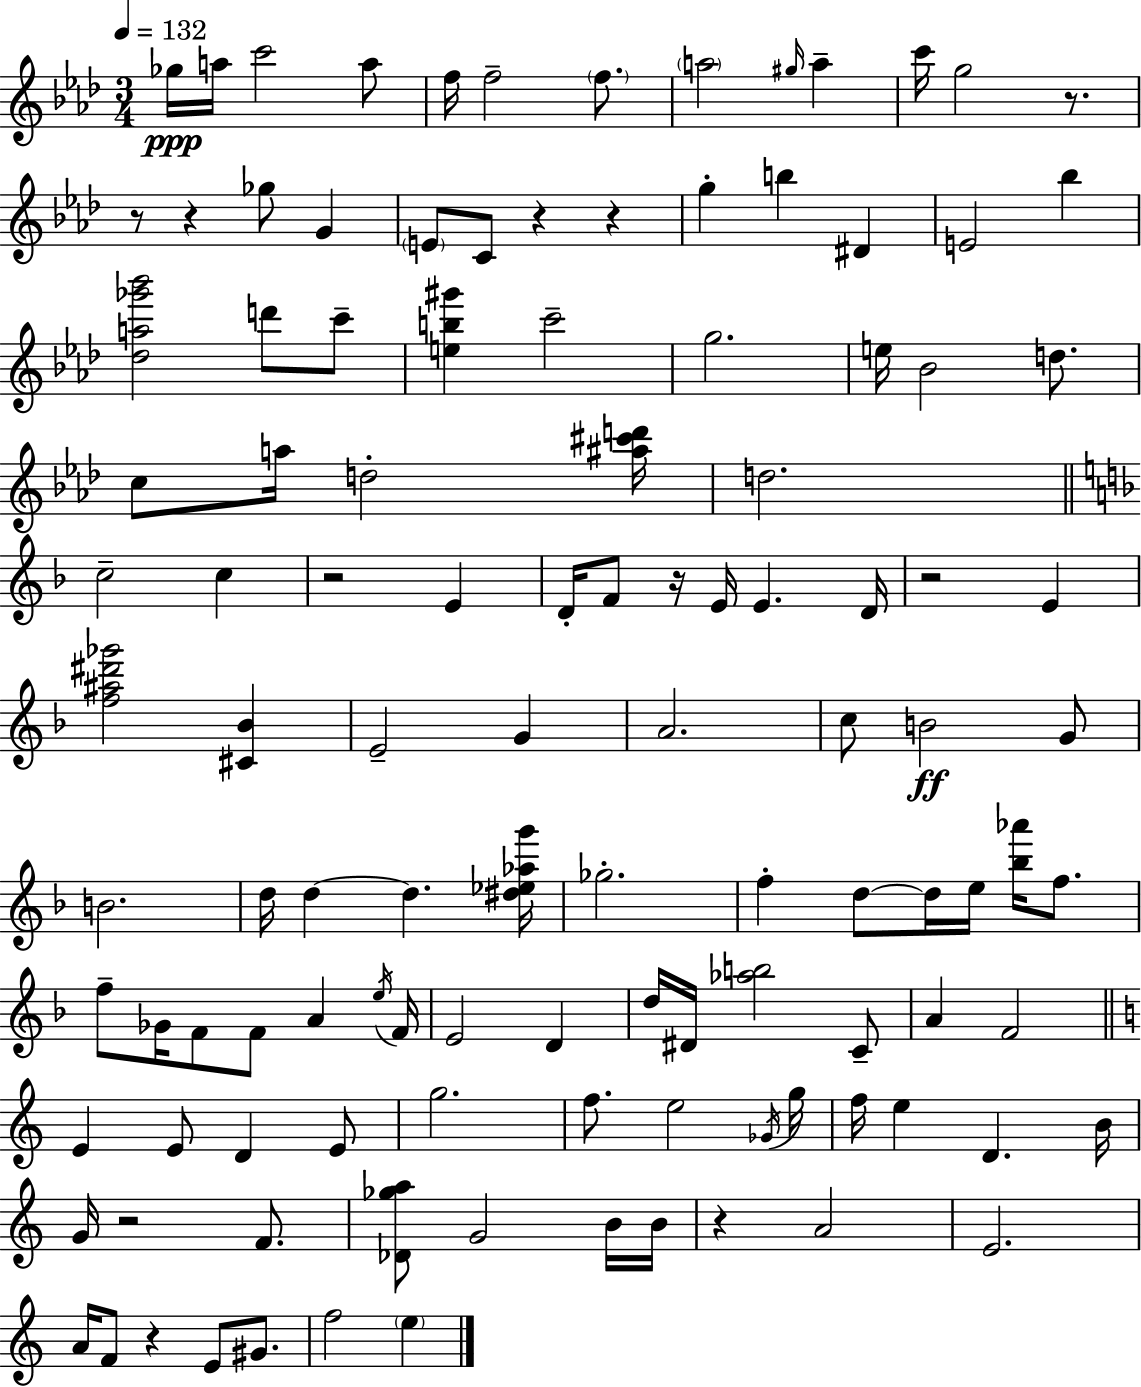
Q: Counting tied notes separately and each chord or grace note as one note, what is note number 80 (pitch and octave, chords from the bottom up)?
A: E4